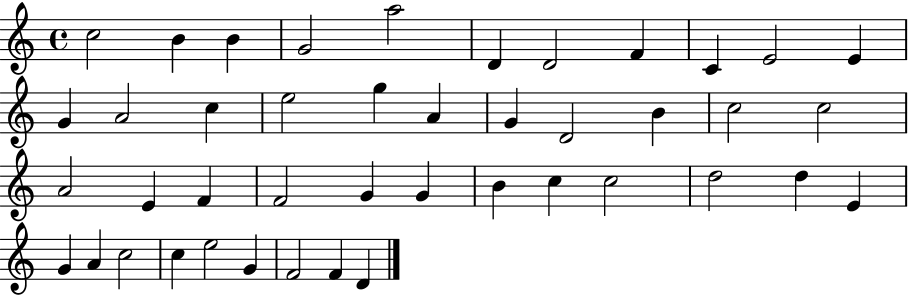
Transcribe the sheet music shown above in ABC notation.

X:1
T:
M:C
L:1/8
K:C
c4 B2 B2 | G4 a4 | D2 D4 F2 | C2 E4 E2 |
G2 A4 c2 | e4 g2 A2 | G2 D4 B2 | c4 c4 |
A4 E2 F2 | F4 G2 G2 | B2 c2 c4 | d4 d2 E2 |
G2 A2 c4 | c2 e4 G2 | F4 F2 D2 |]